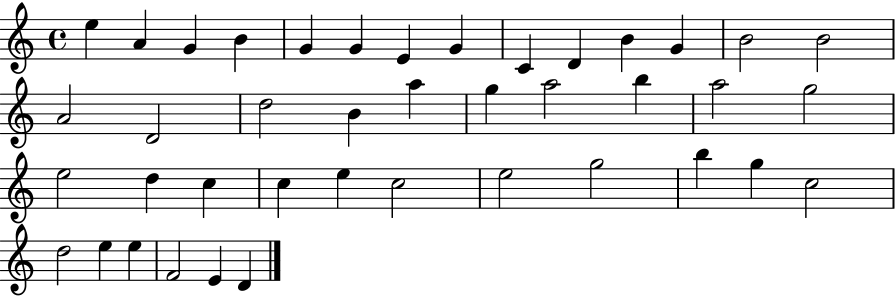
E5/q A4/q G4/q B4/q G4/q G4/q E4/q G4/q C4/q D4/q B4/q G4/q B4/h B4/h A4/h D4/h D5/h B4/q A5/q G5/q A5/h B5/q A5/h G5/h E5/h D5/q C5/q C5/q E5/q C5/h E5/h G5/h B5/q G5/q C5/h D5/h E5/q E5/q F4/h E4/q D4/q